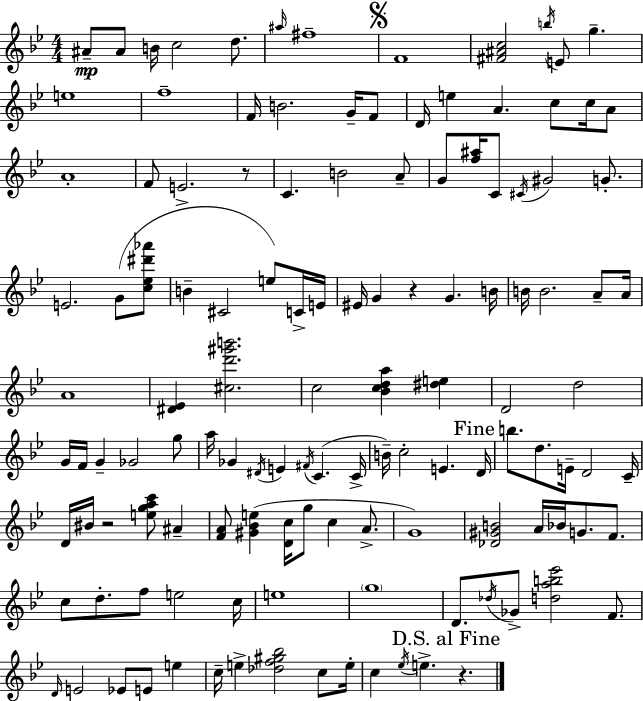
{
  \clef treble
  \numericTimeSignature
  \time 4/4
  \key g \minor
  ais'8--\mp ais'8 b'16 c''2 d''8. | \grace { ais''16 } fis''1-- | \mark \markup { \musicglyph "scripts.segno" } f'1 | <fis' ais' c''>2 \acciaccatura { b''16 } e'8 g''4.-- | \break e''1 | f''1-- | f'16 b'2. g'16-- f'8 | d'16 e''4 a'4. c''8 c''16 a'8 | \break a'1-. | f'8 e'2.-> r8 | c'4. b'2 a'8-- | g'8 <f'' ais''>16 c'8 \acciaccatura { cis'16 } gis'2 g'8.-. | \break e'2. g'8( <c'' ees'' dis''' aes'''>8 | b'4-- cis'2 e''8) c'16-> e'16 | eis'16 g'4 r4 g'4. b'16 | b'16 b'2. a'8-- a'16 | \break a'1 | <dis' ees'>4 <cis'' d''' gis''' b'''>2. | c''2 <bes' c'' d'' a''>4 <dis'' e''>4 | d'2 d''2 | \break g'16 f'16 g'4-- ges'2 g''8 | a''16 ges'4 \acciaccatura { dis'16 } e'4 \acciaccatura { fis'16 } c'4.( c'16-> | b'16--) c''2-. e'4. d'16 | \once \override Score.RehearsalMark.break-visibility = #begin-of-line-invisible \once \override Score.RehearsalMark.self-alignment-X = #RIGHT \mark "Fine" b''8. d''8. e'16-- d'2 c'16-- | \break d'16 bis'16 r2 <e'' g'' a'' c'''>8 ais'4-- | <f' a'>8 <gis' bes' e''>4( <d' c''>16 g''8 c''4 a'8.-> | g'1) | <des' gis' b'>2 a'16 bes'16 g'8. f'8. | \break c''8 d''8.-. f''8 e''2 c''16 | e''1 | \parenthesize g''1 | d'8. \acciaccatura { des''16 } ges'8-> <d'' a'' b'' ees'''>2 f'8. | \break \grace { d'16 } e'2 ees'8 e'8 e''4 | c''16-- e''4-> <des'' f'' gis'' bes''>2 c''8 e''16-. | c''4 \acciaccatura { ees''16 } e''4.-> r4. | \once \override Score.RehearsalMark.break-visibility = #begin-of-line-invisible \once \override Score.RehearsalMark.self-alignment-X = #RIGHT \mark "D.S. al Fine" \bar "|."
}